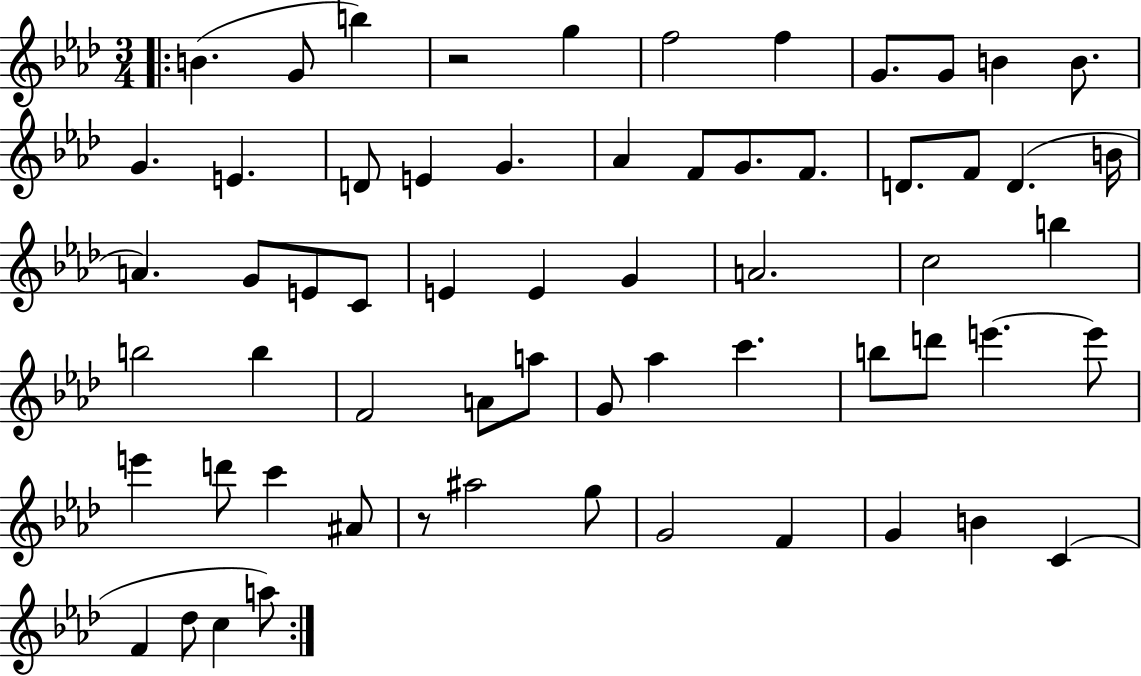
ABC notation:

X:1
T:
M:3/4
L:1/8
K:Ab
|: (=B3 G =b2) | z4 g2 | f4 f2 | G3/2 G =B2 =B3/2 |
G3 =E3 | =D =E2 G3 | A2 F G3/2 F3/2 | =D3/2 F (=D3 =B/2 |
=A3) G =E C | =E2 =E2 G2 | =A6 | c4 =b2 |
=b4 =b2 | F4 =A =a | G a2 c'3 | =b =d' =e'3- =e' |
=e'2 =d' c'2 ^A | z ^a4 g | G4 F2 | G2 =B2 (C2 |
F2 d c2 =a) :|